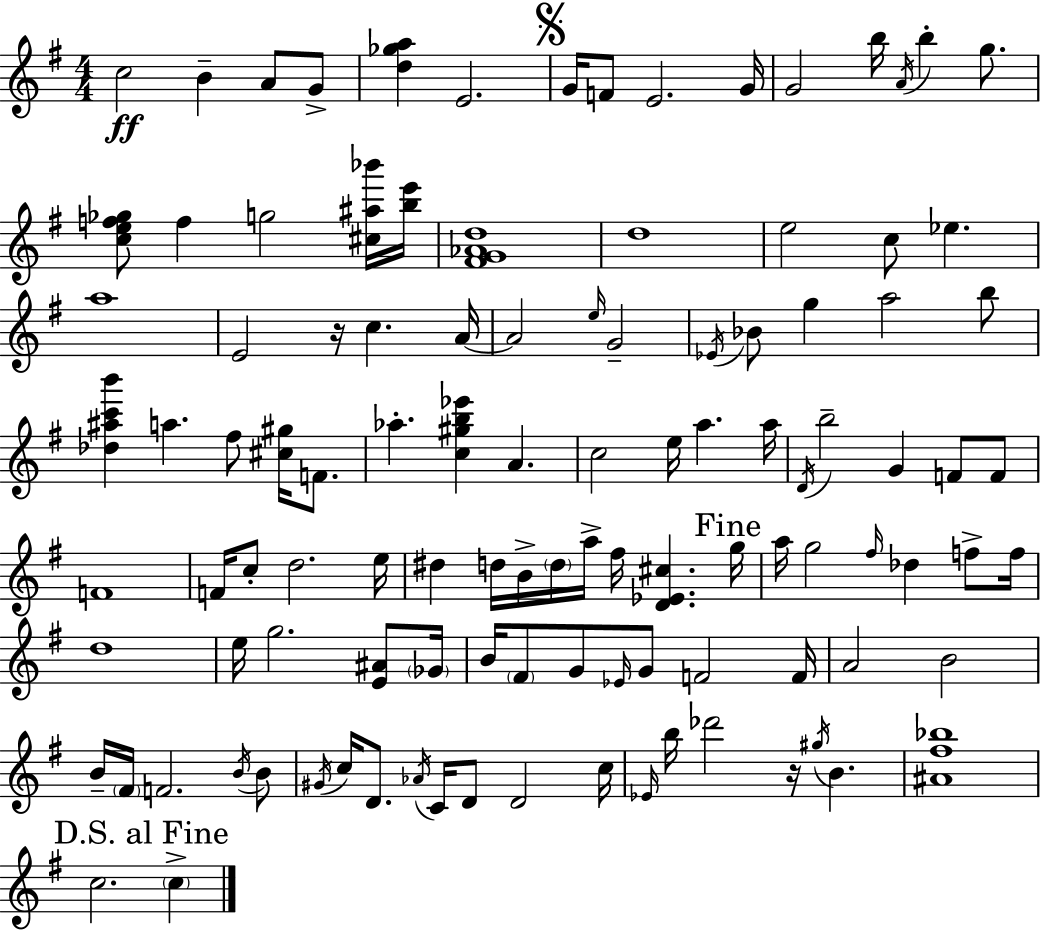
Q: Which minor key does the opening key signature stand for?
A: E minor